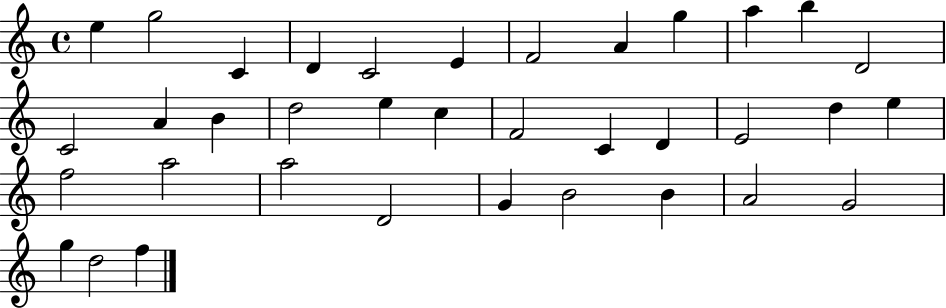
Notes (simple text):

E5/q G5/h C4/q D4/q C4/h E4/q F4/h A4/q G5/q A5/q B5/q D4/h C4/h A4/q B4/q D5/h E5/q C5/q F4/h C4/q D4/q E4/h D5/q E5/q F5/h A5/h A5/h D4/h G4/q B4/h B4/q A4/h G4/h G5/q D5/h F5/q